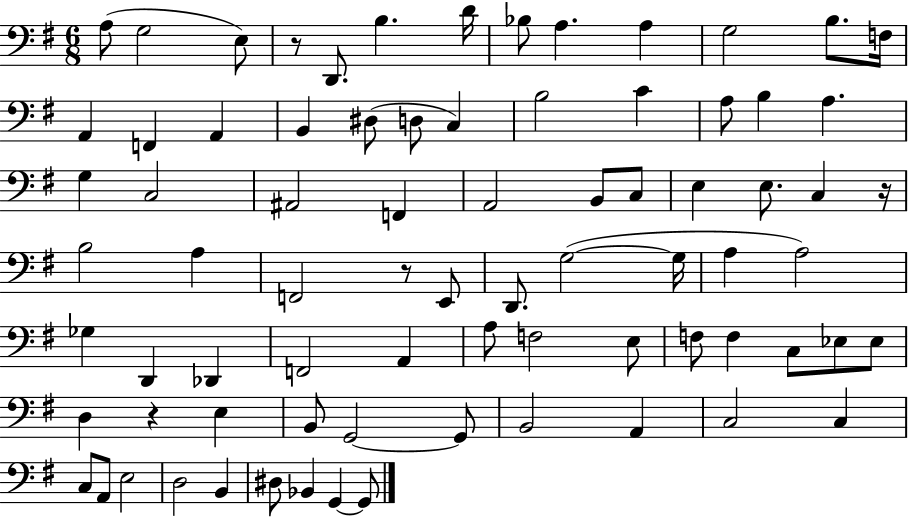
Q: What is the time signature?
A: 6/8